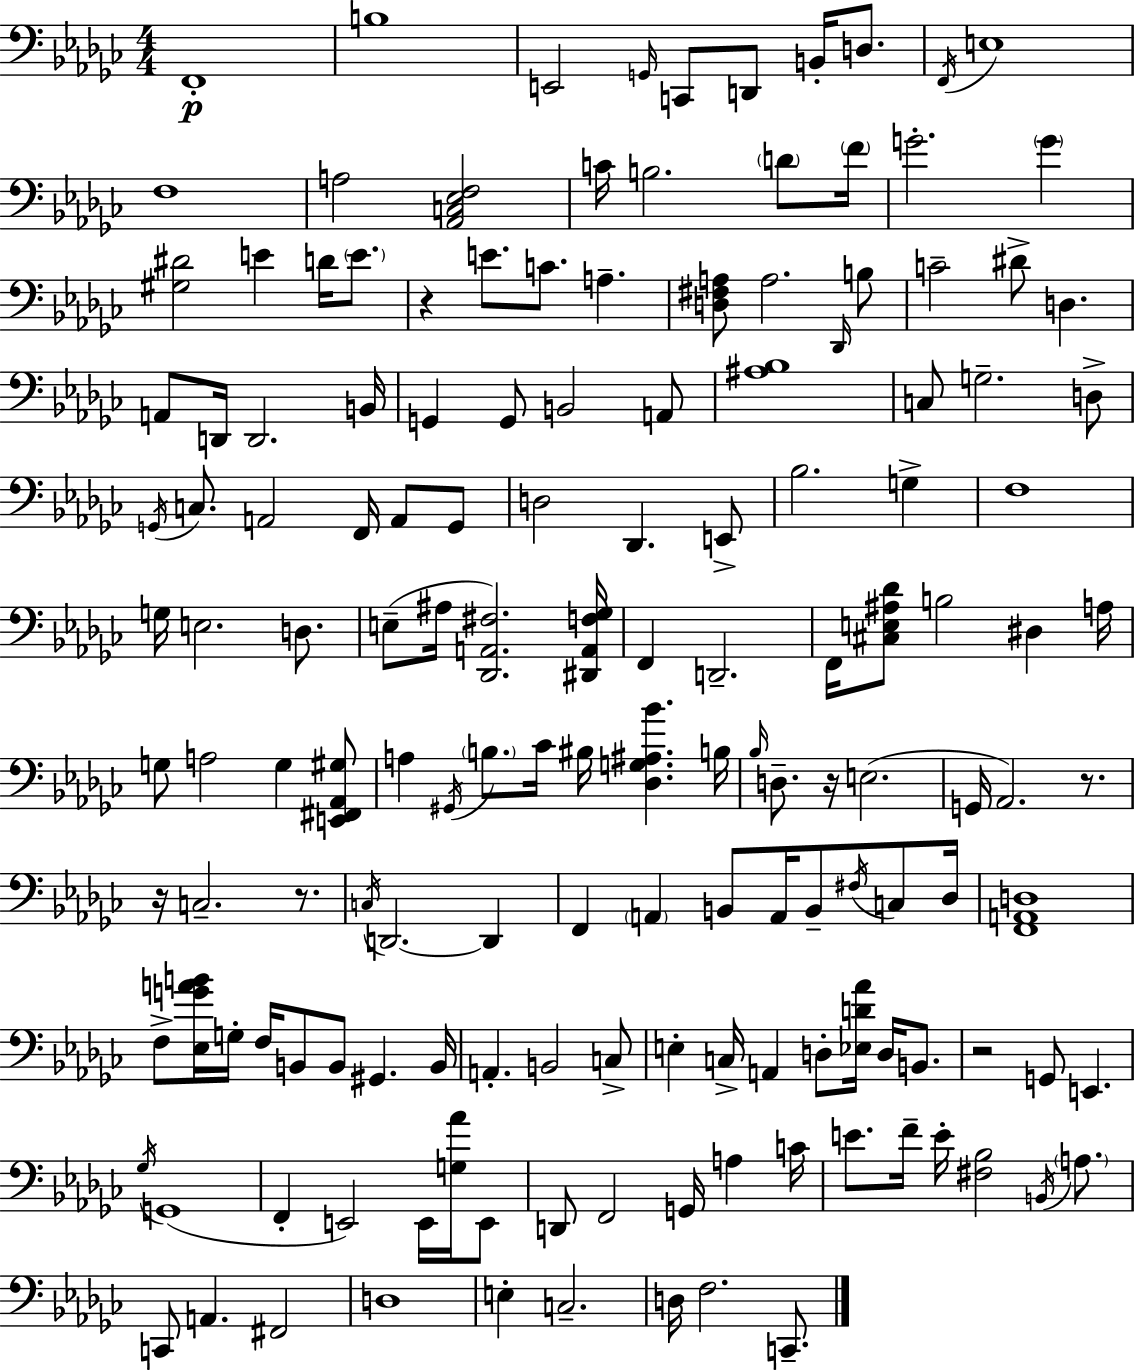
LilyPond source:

{
  \clef bass
  \numericTimeSignature
  \time 4/4
  \key ees \minor
  f,1-.\p | b1 | e,2 \grace { g,16 } c,8 d,8 b,16-. d8. | \acciaccatura { f,16 } e1 | \break f1 | a2 <aes, c ees f>2 | c'16 b2. \parenthesize d'8 \parenthesize f'16 | g'2.-. \parenthesize g'4 | \break <gis dis'>2 e'4 d'16 \parenthesize e'8. | r4 e'8. c'8. a4.-- | <d fis a>8 a2. \grace { des,16 } b8 | c'2-- dis'8-> d4. | \break a,8 d,16 d,2. b,16 | g,4 g,8 b,2 a,8 | <ais bes>1 | c8 g2.-- d8-> | \break \acciaccatura { g,16 } c8. a,2 f,16 a,8 g,8 | d2 des,4. e,8-> | bes2. g4-> | f1 | \break g16 e2. d8. | e8--( ais16 <des, a, fis>2.) <dis, a, f ges>16 | f,4 d,2.-- | f,16 <cis e ais des'>8 b2 dis4 a16 | \break g8 a2 g4 <e, fis, aes, gis>8 | a4 \acciaccatura { gis,16 } \parenthesize b8. ces'16 bis16 <des g ais bes'>4. b16 | \grace { bes16 } d8.-- r16 e2.( | g,16 aes,2.) r8. | \break r16 c2.-- r8. | \acciaccatura { c16 } d,2.~ d,4 | f,4 \parenthesize a,4 b,8 a,16 b,8-- \acciaccatura { fis16 } c8 des16 | <f, a, d>1 | \break f8-> <ees g' a' b'>16 g16-. f16 b,8 b,8 gis,4. b,16 | a,4.-. b,2 c8-> | e4-. c16-> a,4 d8-. <ees d' aes'>16 d16 b,8. | r2 g,8 e,4. | \break \acciaccatura { ges16 } g,1( | f,4-. e,2) e,16 <g aes'>16 e,8 | d,8 f,2 g,16 a4 c'16 | e'8. f'16-- e'16-. <fis bes>2 \acciaccatura { b,16 } \parenthesize a8. | \break c,8 a,4. fis,2 | d1 | e4-. c2.-- | d16 f2. c,8.-- | \break \bar "|."
}